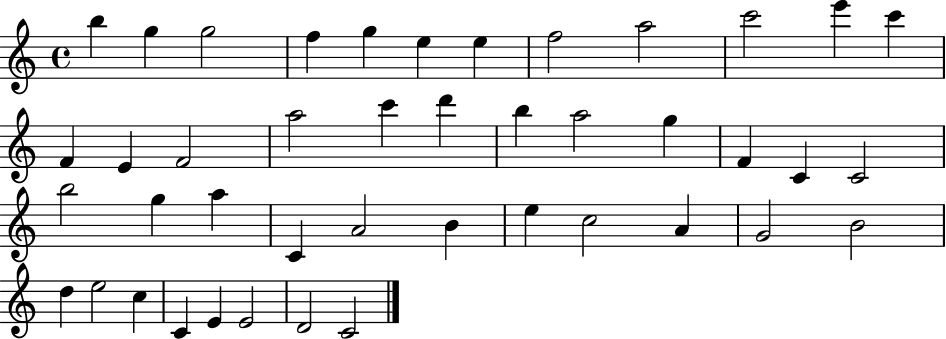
B5/q G5/q G5/h F5/q G5/q E5/q E5/q F5/h A5/h C6/h E6/q C6/q F4/q E4/q F4/h A5/h C6/q D6/q B5/q A5/h G5/q F4/q C4/q C4/h B5/h G5/q A5/q C4/q A4/h B4/q E5/q C5/h A4/q G4/h B4/h D5/q E5/h C5/q C4/q E4/q E4/h D4/h C4/h